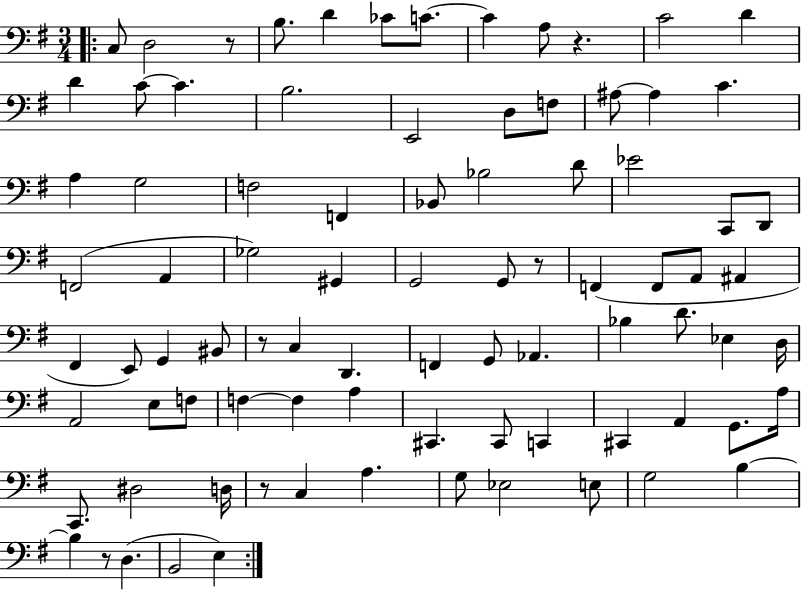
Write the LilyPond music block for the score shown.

{
  \clef bass
  \numericTimeSignature
  \time 3/4
  \key g \major
  \repeat volta 2 { \bar ".|:" c8 d2 r8 | b8. d'4 ces'8 c'8.~ | c'4 a8 r4. | c'2 d'4 | \break d'4 c'8~ c'4. | b2. | e,2 d8 f8 | ais8~ ais4 c'4. | \break a4 g2 | f2 f,4 | bes,8 bes2 d'8 | ees'2 c,8 d,8 | \break f,2( a,4 | ges2) gis,4 | g,2 g,8 r8 | f,4( f,8 a,8 ais,4 | \break fis,4 e,8) g,4 bis,8 | r8 c4 d,4. | f,4 g,8 aes,4. | bes4 d'8. ees4 d16 | \break a,2 e8 f8 | f4~ f4 a4 | cis,4. cis,8 c,4 | cis,4 a,4 g,8. a16 | \break c,8. dis2 d16 | r8 c4 a4. | g8 ees2 e8 | g2 b4~ | \break b4 r8 d4.( | b,2 e4) | }
}